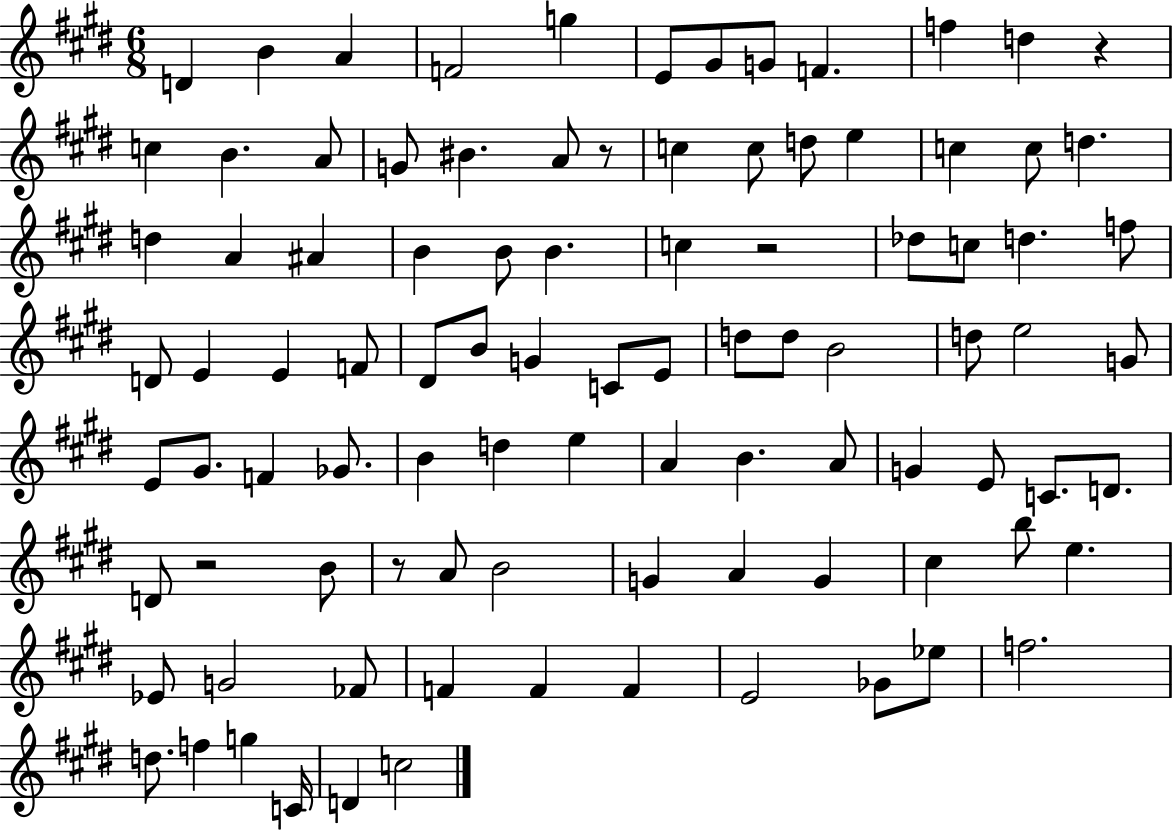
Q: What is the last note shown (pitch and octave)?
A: C5